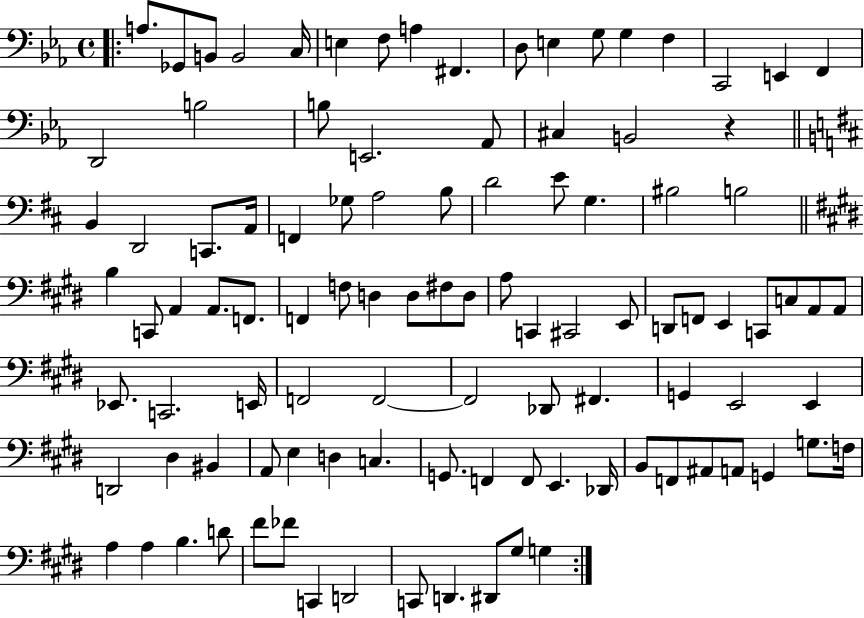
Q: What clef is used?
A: bass